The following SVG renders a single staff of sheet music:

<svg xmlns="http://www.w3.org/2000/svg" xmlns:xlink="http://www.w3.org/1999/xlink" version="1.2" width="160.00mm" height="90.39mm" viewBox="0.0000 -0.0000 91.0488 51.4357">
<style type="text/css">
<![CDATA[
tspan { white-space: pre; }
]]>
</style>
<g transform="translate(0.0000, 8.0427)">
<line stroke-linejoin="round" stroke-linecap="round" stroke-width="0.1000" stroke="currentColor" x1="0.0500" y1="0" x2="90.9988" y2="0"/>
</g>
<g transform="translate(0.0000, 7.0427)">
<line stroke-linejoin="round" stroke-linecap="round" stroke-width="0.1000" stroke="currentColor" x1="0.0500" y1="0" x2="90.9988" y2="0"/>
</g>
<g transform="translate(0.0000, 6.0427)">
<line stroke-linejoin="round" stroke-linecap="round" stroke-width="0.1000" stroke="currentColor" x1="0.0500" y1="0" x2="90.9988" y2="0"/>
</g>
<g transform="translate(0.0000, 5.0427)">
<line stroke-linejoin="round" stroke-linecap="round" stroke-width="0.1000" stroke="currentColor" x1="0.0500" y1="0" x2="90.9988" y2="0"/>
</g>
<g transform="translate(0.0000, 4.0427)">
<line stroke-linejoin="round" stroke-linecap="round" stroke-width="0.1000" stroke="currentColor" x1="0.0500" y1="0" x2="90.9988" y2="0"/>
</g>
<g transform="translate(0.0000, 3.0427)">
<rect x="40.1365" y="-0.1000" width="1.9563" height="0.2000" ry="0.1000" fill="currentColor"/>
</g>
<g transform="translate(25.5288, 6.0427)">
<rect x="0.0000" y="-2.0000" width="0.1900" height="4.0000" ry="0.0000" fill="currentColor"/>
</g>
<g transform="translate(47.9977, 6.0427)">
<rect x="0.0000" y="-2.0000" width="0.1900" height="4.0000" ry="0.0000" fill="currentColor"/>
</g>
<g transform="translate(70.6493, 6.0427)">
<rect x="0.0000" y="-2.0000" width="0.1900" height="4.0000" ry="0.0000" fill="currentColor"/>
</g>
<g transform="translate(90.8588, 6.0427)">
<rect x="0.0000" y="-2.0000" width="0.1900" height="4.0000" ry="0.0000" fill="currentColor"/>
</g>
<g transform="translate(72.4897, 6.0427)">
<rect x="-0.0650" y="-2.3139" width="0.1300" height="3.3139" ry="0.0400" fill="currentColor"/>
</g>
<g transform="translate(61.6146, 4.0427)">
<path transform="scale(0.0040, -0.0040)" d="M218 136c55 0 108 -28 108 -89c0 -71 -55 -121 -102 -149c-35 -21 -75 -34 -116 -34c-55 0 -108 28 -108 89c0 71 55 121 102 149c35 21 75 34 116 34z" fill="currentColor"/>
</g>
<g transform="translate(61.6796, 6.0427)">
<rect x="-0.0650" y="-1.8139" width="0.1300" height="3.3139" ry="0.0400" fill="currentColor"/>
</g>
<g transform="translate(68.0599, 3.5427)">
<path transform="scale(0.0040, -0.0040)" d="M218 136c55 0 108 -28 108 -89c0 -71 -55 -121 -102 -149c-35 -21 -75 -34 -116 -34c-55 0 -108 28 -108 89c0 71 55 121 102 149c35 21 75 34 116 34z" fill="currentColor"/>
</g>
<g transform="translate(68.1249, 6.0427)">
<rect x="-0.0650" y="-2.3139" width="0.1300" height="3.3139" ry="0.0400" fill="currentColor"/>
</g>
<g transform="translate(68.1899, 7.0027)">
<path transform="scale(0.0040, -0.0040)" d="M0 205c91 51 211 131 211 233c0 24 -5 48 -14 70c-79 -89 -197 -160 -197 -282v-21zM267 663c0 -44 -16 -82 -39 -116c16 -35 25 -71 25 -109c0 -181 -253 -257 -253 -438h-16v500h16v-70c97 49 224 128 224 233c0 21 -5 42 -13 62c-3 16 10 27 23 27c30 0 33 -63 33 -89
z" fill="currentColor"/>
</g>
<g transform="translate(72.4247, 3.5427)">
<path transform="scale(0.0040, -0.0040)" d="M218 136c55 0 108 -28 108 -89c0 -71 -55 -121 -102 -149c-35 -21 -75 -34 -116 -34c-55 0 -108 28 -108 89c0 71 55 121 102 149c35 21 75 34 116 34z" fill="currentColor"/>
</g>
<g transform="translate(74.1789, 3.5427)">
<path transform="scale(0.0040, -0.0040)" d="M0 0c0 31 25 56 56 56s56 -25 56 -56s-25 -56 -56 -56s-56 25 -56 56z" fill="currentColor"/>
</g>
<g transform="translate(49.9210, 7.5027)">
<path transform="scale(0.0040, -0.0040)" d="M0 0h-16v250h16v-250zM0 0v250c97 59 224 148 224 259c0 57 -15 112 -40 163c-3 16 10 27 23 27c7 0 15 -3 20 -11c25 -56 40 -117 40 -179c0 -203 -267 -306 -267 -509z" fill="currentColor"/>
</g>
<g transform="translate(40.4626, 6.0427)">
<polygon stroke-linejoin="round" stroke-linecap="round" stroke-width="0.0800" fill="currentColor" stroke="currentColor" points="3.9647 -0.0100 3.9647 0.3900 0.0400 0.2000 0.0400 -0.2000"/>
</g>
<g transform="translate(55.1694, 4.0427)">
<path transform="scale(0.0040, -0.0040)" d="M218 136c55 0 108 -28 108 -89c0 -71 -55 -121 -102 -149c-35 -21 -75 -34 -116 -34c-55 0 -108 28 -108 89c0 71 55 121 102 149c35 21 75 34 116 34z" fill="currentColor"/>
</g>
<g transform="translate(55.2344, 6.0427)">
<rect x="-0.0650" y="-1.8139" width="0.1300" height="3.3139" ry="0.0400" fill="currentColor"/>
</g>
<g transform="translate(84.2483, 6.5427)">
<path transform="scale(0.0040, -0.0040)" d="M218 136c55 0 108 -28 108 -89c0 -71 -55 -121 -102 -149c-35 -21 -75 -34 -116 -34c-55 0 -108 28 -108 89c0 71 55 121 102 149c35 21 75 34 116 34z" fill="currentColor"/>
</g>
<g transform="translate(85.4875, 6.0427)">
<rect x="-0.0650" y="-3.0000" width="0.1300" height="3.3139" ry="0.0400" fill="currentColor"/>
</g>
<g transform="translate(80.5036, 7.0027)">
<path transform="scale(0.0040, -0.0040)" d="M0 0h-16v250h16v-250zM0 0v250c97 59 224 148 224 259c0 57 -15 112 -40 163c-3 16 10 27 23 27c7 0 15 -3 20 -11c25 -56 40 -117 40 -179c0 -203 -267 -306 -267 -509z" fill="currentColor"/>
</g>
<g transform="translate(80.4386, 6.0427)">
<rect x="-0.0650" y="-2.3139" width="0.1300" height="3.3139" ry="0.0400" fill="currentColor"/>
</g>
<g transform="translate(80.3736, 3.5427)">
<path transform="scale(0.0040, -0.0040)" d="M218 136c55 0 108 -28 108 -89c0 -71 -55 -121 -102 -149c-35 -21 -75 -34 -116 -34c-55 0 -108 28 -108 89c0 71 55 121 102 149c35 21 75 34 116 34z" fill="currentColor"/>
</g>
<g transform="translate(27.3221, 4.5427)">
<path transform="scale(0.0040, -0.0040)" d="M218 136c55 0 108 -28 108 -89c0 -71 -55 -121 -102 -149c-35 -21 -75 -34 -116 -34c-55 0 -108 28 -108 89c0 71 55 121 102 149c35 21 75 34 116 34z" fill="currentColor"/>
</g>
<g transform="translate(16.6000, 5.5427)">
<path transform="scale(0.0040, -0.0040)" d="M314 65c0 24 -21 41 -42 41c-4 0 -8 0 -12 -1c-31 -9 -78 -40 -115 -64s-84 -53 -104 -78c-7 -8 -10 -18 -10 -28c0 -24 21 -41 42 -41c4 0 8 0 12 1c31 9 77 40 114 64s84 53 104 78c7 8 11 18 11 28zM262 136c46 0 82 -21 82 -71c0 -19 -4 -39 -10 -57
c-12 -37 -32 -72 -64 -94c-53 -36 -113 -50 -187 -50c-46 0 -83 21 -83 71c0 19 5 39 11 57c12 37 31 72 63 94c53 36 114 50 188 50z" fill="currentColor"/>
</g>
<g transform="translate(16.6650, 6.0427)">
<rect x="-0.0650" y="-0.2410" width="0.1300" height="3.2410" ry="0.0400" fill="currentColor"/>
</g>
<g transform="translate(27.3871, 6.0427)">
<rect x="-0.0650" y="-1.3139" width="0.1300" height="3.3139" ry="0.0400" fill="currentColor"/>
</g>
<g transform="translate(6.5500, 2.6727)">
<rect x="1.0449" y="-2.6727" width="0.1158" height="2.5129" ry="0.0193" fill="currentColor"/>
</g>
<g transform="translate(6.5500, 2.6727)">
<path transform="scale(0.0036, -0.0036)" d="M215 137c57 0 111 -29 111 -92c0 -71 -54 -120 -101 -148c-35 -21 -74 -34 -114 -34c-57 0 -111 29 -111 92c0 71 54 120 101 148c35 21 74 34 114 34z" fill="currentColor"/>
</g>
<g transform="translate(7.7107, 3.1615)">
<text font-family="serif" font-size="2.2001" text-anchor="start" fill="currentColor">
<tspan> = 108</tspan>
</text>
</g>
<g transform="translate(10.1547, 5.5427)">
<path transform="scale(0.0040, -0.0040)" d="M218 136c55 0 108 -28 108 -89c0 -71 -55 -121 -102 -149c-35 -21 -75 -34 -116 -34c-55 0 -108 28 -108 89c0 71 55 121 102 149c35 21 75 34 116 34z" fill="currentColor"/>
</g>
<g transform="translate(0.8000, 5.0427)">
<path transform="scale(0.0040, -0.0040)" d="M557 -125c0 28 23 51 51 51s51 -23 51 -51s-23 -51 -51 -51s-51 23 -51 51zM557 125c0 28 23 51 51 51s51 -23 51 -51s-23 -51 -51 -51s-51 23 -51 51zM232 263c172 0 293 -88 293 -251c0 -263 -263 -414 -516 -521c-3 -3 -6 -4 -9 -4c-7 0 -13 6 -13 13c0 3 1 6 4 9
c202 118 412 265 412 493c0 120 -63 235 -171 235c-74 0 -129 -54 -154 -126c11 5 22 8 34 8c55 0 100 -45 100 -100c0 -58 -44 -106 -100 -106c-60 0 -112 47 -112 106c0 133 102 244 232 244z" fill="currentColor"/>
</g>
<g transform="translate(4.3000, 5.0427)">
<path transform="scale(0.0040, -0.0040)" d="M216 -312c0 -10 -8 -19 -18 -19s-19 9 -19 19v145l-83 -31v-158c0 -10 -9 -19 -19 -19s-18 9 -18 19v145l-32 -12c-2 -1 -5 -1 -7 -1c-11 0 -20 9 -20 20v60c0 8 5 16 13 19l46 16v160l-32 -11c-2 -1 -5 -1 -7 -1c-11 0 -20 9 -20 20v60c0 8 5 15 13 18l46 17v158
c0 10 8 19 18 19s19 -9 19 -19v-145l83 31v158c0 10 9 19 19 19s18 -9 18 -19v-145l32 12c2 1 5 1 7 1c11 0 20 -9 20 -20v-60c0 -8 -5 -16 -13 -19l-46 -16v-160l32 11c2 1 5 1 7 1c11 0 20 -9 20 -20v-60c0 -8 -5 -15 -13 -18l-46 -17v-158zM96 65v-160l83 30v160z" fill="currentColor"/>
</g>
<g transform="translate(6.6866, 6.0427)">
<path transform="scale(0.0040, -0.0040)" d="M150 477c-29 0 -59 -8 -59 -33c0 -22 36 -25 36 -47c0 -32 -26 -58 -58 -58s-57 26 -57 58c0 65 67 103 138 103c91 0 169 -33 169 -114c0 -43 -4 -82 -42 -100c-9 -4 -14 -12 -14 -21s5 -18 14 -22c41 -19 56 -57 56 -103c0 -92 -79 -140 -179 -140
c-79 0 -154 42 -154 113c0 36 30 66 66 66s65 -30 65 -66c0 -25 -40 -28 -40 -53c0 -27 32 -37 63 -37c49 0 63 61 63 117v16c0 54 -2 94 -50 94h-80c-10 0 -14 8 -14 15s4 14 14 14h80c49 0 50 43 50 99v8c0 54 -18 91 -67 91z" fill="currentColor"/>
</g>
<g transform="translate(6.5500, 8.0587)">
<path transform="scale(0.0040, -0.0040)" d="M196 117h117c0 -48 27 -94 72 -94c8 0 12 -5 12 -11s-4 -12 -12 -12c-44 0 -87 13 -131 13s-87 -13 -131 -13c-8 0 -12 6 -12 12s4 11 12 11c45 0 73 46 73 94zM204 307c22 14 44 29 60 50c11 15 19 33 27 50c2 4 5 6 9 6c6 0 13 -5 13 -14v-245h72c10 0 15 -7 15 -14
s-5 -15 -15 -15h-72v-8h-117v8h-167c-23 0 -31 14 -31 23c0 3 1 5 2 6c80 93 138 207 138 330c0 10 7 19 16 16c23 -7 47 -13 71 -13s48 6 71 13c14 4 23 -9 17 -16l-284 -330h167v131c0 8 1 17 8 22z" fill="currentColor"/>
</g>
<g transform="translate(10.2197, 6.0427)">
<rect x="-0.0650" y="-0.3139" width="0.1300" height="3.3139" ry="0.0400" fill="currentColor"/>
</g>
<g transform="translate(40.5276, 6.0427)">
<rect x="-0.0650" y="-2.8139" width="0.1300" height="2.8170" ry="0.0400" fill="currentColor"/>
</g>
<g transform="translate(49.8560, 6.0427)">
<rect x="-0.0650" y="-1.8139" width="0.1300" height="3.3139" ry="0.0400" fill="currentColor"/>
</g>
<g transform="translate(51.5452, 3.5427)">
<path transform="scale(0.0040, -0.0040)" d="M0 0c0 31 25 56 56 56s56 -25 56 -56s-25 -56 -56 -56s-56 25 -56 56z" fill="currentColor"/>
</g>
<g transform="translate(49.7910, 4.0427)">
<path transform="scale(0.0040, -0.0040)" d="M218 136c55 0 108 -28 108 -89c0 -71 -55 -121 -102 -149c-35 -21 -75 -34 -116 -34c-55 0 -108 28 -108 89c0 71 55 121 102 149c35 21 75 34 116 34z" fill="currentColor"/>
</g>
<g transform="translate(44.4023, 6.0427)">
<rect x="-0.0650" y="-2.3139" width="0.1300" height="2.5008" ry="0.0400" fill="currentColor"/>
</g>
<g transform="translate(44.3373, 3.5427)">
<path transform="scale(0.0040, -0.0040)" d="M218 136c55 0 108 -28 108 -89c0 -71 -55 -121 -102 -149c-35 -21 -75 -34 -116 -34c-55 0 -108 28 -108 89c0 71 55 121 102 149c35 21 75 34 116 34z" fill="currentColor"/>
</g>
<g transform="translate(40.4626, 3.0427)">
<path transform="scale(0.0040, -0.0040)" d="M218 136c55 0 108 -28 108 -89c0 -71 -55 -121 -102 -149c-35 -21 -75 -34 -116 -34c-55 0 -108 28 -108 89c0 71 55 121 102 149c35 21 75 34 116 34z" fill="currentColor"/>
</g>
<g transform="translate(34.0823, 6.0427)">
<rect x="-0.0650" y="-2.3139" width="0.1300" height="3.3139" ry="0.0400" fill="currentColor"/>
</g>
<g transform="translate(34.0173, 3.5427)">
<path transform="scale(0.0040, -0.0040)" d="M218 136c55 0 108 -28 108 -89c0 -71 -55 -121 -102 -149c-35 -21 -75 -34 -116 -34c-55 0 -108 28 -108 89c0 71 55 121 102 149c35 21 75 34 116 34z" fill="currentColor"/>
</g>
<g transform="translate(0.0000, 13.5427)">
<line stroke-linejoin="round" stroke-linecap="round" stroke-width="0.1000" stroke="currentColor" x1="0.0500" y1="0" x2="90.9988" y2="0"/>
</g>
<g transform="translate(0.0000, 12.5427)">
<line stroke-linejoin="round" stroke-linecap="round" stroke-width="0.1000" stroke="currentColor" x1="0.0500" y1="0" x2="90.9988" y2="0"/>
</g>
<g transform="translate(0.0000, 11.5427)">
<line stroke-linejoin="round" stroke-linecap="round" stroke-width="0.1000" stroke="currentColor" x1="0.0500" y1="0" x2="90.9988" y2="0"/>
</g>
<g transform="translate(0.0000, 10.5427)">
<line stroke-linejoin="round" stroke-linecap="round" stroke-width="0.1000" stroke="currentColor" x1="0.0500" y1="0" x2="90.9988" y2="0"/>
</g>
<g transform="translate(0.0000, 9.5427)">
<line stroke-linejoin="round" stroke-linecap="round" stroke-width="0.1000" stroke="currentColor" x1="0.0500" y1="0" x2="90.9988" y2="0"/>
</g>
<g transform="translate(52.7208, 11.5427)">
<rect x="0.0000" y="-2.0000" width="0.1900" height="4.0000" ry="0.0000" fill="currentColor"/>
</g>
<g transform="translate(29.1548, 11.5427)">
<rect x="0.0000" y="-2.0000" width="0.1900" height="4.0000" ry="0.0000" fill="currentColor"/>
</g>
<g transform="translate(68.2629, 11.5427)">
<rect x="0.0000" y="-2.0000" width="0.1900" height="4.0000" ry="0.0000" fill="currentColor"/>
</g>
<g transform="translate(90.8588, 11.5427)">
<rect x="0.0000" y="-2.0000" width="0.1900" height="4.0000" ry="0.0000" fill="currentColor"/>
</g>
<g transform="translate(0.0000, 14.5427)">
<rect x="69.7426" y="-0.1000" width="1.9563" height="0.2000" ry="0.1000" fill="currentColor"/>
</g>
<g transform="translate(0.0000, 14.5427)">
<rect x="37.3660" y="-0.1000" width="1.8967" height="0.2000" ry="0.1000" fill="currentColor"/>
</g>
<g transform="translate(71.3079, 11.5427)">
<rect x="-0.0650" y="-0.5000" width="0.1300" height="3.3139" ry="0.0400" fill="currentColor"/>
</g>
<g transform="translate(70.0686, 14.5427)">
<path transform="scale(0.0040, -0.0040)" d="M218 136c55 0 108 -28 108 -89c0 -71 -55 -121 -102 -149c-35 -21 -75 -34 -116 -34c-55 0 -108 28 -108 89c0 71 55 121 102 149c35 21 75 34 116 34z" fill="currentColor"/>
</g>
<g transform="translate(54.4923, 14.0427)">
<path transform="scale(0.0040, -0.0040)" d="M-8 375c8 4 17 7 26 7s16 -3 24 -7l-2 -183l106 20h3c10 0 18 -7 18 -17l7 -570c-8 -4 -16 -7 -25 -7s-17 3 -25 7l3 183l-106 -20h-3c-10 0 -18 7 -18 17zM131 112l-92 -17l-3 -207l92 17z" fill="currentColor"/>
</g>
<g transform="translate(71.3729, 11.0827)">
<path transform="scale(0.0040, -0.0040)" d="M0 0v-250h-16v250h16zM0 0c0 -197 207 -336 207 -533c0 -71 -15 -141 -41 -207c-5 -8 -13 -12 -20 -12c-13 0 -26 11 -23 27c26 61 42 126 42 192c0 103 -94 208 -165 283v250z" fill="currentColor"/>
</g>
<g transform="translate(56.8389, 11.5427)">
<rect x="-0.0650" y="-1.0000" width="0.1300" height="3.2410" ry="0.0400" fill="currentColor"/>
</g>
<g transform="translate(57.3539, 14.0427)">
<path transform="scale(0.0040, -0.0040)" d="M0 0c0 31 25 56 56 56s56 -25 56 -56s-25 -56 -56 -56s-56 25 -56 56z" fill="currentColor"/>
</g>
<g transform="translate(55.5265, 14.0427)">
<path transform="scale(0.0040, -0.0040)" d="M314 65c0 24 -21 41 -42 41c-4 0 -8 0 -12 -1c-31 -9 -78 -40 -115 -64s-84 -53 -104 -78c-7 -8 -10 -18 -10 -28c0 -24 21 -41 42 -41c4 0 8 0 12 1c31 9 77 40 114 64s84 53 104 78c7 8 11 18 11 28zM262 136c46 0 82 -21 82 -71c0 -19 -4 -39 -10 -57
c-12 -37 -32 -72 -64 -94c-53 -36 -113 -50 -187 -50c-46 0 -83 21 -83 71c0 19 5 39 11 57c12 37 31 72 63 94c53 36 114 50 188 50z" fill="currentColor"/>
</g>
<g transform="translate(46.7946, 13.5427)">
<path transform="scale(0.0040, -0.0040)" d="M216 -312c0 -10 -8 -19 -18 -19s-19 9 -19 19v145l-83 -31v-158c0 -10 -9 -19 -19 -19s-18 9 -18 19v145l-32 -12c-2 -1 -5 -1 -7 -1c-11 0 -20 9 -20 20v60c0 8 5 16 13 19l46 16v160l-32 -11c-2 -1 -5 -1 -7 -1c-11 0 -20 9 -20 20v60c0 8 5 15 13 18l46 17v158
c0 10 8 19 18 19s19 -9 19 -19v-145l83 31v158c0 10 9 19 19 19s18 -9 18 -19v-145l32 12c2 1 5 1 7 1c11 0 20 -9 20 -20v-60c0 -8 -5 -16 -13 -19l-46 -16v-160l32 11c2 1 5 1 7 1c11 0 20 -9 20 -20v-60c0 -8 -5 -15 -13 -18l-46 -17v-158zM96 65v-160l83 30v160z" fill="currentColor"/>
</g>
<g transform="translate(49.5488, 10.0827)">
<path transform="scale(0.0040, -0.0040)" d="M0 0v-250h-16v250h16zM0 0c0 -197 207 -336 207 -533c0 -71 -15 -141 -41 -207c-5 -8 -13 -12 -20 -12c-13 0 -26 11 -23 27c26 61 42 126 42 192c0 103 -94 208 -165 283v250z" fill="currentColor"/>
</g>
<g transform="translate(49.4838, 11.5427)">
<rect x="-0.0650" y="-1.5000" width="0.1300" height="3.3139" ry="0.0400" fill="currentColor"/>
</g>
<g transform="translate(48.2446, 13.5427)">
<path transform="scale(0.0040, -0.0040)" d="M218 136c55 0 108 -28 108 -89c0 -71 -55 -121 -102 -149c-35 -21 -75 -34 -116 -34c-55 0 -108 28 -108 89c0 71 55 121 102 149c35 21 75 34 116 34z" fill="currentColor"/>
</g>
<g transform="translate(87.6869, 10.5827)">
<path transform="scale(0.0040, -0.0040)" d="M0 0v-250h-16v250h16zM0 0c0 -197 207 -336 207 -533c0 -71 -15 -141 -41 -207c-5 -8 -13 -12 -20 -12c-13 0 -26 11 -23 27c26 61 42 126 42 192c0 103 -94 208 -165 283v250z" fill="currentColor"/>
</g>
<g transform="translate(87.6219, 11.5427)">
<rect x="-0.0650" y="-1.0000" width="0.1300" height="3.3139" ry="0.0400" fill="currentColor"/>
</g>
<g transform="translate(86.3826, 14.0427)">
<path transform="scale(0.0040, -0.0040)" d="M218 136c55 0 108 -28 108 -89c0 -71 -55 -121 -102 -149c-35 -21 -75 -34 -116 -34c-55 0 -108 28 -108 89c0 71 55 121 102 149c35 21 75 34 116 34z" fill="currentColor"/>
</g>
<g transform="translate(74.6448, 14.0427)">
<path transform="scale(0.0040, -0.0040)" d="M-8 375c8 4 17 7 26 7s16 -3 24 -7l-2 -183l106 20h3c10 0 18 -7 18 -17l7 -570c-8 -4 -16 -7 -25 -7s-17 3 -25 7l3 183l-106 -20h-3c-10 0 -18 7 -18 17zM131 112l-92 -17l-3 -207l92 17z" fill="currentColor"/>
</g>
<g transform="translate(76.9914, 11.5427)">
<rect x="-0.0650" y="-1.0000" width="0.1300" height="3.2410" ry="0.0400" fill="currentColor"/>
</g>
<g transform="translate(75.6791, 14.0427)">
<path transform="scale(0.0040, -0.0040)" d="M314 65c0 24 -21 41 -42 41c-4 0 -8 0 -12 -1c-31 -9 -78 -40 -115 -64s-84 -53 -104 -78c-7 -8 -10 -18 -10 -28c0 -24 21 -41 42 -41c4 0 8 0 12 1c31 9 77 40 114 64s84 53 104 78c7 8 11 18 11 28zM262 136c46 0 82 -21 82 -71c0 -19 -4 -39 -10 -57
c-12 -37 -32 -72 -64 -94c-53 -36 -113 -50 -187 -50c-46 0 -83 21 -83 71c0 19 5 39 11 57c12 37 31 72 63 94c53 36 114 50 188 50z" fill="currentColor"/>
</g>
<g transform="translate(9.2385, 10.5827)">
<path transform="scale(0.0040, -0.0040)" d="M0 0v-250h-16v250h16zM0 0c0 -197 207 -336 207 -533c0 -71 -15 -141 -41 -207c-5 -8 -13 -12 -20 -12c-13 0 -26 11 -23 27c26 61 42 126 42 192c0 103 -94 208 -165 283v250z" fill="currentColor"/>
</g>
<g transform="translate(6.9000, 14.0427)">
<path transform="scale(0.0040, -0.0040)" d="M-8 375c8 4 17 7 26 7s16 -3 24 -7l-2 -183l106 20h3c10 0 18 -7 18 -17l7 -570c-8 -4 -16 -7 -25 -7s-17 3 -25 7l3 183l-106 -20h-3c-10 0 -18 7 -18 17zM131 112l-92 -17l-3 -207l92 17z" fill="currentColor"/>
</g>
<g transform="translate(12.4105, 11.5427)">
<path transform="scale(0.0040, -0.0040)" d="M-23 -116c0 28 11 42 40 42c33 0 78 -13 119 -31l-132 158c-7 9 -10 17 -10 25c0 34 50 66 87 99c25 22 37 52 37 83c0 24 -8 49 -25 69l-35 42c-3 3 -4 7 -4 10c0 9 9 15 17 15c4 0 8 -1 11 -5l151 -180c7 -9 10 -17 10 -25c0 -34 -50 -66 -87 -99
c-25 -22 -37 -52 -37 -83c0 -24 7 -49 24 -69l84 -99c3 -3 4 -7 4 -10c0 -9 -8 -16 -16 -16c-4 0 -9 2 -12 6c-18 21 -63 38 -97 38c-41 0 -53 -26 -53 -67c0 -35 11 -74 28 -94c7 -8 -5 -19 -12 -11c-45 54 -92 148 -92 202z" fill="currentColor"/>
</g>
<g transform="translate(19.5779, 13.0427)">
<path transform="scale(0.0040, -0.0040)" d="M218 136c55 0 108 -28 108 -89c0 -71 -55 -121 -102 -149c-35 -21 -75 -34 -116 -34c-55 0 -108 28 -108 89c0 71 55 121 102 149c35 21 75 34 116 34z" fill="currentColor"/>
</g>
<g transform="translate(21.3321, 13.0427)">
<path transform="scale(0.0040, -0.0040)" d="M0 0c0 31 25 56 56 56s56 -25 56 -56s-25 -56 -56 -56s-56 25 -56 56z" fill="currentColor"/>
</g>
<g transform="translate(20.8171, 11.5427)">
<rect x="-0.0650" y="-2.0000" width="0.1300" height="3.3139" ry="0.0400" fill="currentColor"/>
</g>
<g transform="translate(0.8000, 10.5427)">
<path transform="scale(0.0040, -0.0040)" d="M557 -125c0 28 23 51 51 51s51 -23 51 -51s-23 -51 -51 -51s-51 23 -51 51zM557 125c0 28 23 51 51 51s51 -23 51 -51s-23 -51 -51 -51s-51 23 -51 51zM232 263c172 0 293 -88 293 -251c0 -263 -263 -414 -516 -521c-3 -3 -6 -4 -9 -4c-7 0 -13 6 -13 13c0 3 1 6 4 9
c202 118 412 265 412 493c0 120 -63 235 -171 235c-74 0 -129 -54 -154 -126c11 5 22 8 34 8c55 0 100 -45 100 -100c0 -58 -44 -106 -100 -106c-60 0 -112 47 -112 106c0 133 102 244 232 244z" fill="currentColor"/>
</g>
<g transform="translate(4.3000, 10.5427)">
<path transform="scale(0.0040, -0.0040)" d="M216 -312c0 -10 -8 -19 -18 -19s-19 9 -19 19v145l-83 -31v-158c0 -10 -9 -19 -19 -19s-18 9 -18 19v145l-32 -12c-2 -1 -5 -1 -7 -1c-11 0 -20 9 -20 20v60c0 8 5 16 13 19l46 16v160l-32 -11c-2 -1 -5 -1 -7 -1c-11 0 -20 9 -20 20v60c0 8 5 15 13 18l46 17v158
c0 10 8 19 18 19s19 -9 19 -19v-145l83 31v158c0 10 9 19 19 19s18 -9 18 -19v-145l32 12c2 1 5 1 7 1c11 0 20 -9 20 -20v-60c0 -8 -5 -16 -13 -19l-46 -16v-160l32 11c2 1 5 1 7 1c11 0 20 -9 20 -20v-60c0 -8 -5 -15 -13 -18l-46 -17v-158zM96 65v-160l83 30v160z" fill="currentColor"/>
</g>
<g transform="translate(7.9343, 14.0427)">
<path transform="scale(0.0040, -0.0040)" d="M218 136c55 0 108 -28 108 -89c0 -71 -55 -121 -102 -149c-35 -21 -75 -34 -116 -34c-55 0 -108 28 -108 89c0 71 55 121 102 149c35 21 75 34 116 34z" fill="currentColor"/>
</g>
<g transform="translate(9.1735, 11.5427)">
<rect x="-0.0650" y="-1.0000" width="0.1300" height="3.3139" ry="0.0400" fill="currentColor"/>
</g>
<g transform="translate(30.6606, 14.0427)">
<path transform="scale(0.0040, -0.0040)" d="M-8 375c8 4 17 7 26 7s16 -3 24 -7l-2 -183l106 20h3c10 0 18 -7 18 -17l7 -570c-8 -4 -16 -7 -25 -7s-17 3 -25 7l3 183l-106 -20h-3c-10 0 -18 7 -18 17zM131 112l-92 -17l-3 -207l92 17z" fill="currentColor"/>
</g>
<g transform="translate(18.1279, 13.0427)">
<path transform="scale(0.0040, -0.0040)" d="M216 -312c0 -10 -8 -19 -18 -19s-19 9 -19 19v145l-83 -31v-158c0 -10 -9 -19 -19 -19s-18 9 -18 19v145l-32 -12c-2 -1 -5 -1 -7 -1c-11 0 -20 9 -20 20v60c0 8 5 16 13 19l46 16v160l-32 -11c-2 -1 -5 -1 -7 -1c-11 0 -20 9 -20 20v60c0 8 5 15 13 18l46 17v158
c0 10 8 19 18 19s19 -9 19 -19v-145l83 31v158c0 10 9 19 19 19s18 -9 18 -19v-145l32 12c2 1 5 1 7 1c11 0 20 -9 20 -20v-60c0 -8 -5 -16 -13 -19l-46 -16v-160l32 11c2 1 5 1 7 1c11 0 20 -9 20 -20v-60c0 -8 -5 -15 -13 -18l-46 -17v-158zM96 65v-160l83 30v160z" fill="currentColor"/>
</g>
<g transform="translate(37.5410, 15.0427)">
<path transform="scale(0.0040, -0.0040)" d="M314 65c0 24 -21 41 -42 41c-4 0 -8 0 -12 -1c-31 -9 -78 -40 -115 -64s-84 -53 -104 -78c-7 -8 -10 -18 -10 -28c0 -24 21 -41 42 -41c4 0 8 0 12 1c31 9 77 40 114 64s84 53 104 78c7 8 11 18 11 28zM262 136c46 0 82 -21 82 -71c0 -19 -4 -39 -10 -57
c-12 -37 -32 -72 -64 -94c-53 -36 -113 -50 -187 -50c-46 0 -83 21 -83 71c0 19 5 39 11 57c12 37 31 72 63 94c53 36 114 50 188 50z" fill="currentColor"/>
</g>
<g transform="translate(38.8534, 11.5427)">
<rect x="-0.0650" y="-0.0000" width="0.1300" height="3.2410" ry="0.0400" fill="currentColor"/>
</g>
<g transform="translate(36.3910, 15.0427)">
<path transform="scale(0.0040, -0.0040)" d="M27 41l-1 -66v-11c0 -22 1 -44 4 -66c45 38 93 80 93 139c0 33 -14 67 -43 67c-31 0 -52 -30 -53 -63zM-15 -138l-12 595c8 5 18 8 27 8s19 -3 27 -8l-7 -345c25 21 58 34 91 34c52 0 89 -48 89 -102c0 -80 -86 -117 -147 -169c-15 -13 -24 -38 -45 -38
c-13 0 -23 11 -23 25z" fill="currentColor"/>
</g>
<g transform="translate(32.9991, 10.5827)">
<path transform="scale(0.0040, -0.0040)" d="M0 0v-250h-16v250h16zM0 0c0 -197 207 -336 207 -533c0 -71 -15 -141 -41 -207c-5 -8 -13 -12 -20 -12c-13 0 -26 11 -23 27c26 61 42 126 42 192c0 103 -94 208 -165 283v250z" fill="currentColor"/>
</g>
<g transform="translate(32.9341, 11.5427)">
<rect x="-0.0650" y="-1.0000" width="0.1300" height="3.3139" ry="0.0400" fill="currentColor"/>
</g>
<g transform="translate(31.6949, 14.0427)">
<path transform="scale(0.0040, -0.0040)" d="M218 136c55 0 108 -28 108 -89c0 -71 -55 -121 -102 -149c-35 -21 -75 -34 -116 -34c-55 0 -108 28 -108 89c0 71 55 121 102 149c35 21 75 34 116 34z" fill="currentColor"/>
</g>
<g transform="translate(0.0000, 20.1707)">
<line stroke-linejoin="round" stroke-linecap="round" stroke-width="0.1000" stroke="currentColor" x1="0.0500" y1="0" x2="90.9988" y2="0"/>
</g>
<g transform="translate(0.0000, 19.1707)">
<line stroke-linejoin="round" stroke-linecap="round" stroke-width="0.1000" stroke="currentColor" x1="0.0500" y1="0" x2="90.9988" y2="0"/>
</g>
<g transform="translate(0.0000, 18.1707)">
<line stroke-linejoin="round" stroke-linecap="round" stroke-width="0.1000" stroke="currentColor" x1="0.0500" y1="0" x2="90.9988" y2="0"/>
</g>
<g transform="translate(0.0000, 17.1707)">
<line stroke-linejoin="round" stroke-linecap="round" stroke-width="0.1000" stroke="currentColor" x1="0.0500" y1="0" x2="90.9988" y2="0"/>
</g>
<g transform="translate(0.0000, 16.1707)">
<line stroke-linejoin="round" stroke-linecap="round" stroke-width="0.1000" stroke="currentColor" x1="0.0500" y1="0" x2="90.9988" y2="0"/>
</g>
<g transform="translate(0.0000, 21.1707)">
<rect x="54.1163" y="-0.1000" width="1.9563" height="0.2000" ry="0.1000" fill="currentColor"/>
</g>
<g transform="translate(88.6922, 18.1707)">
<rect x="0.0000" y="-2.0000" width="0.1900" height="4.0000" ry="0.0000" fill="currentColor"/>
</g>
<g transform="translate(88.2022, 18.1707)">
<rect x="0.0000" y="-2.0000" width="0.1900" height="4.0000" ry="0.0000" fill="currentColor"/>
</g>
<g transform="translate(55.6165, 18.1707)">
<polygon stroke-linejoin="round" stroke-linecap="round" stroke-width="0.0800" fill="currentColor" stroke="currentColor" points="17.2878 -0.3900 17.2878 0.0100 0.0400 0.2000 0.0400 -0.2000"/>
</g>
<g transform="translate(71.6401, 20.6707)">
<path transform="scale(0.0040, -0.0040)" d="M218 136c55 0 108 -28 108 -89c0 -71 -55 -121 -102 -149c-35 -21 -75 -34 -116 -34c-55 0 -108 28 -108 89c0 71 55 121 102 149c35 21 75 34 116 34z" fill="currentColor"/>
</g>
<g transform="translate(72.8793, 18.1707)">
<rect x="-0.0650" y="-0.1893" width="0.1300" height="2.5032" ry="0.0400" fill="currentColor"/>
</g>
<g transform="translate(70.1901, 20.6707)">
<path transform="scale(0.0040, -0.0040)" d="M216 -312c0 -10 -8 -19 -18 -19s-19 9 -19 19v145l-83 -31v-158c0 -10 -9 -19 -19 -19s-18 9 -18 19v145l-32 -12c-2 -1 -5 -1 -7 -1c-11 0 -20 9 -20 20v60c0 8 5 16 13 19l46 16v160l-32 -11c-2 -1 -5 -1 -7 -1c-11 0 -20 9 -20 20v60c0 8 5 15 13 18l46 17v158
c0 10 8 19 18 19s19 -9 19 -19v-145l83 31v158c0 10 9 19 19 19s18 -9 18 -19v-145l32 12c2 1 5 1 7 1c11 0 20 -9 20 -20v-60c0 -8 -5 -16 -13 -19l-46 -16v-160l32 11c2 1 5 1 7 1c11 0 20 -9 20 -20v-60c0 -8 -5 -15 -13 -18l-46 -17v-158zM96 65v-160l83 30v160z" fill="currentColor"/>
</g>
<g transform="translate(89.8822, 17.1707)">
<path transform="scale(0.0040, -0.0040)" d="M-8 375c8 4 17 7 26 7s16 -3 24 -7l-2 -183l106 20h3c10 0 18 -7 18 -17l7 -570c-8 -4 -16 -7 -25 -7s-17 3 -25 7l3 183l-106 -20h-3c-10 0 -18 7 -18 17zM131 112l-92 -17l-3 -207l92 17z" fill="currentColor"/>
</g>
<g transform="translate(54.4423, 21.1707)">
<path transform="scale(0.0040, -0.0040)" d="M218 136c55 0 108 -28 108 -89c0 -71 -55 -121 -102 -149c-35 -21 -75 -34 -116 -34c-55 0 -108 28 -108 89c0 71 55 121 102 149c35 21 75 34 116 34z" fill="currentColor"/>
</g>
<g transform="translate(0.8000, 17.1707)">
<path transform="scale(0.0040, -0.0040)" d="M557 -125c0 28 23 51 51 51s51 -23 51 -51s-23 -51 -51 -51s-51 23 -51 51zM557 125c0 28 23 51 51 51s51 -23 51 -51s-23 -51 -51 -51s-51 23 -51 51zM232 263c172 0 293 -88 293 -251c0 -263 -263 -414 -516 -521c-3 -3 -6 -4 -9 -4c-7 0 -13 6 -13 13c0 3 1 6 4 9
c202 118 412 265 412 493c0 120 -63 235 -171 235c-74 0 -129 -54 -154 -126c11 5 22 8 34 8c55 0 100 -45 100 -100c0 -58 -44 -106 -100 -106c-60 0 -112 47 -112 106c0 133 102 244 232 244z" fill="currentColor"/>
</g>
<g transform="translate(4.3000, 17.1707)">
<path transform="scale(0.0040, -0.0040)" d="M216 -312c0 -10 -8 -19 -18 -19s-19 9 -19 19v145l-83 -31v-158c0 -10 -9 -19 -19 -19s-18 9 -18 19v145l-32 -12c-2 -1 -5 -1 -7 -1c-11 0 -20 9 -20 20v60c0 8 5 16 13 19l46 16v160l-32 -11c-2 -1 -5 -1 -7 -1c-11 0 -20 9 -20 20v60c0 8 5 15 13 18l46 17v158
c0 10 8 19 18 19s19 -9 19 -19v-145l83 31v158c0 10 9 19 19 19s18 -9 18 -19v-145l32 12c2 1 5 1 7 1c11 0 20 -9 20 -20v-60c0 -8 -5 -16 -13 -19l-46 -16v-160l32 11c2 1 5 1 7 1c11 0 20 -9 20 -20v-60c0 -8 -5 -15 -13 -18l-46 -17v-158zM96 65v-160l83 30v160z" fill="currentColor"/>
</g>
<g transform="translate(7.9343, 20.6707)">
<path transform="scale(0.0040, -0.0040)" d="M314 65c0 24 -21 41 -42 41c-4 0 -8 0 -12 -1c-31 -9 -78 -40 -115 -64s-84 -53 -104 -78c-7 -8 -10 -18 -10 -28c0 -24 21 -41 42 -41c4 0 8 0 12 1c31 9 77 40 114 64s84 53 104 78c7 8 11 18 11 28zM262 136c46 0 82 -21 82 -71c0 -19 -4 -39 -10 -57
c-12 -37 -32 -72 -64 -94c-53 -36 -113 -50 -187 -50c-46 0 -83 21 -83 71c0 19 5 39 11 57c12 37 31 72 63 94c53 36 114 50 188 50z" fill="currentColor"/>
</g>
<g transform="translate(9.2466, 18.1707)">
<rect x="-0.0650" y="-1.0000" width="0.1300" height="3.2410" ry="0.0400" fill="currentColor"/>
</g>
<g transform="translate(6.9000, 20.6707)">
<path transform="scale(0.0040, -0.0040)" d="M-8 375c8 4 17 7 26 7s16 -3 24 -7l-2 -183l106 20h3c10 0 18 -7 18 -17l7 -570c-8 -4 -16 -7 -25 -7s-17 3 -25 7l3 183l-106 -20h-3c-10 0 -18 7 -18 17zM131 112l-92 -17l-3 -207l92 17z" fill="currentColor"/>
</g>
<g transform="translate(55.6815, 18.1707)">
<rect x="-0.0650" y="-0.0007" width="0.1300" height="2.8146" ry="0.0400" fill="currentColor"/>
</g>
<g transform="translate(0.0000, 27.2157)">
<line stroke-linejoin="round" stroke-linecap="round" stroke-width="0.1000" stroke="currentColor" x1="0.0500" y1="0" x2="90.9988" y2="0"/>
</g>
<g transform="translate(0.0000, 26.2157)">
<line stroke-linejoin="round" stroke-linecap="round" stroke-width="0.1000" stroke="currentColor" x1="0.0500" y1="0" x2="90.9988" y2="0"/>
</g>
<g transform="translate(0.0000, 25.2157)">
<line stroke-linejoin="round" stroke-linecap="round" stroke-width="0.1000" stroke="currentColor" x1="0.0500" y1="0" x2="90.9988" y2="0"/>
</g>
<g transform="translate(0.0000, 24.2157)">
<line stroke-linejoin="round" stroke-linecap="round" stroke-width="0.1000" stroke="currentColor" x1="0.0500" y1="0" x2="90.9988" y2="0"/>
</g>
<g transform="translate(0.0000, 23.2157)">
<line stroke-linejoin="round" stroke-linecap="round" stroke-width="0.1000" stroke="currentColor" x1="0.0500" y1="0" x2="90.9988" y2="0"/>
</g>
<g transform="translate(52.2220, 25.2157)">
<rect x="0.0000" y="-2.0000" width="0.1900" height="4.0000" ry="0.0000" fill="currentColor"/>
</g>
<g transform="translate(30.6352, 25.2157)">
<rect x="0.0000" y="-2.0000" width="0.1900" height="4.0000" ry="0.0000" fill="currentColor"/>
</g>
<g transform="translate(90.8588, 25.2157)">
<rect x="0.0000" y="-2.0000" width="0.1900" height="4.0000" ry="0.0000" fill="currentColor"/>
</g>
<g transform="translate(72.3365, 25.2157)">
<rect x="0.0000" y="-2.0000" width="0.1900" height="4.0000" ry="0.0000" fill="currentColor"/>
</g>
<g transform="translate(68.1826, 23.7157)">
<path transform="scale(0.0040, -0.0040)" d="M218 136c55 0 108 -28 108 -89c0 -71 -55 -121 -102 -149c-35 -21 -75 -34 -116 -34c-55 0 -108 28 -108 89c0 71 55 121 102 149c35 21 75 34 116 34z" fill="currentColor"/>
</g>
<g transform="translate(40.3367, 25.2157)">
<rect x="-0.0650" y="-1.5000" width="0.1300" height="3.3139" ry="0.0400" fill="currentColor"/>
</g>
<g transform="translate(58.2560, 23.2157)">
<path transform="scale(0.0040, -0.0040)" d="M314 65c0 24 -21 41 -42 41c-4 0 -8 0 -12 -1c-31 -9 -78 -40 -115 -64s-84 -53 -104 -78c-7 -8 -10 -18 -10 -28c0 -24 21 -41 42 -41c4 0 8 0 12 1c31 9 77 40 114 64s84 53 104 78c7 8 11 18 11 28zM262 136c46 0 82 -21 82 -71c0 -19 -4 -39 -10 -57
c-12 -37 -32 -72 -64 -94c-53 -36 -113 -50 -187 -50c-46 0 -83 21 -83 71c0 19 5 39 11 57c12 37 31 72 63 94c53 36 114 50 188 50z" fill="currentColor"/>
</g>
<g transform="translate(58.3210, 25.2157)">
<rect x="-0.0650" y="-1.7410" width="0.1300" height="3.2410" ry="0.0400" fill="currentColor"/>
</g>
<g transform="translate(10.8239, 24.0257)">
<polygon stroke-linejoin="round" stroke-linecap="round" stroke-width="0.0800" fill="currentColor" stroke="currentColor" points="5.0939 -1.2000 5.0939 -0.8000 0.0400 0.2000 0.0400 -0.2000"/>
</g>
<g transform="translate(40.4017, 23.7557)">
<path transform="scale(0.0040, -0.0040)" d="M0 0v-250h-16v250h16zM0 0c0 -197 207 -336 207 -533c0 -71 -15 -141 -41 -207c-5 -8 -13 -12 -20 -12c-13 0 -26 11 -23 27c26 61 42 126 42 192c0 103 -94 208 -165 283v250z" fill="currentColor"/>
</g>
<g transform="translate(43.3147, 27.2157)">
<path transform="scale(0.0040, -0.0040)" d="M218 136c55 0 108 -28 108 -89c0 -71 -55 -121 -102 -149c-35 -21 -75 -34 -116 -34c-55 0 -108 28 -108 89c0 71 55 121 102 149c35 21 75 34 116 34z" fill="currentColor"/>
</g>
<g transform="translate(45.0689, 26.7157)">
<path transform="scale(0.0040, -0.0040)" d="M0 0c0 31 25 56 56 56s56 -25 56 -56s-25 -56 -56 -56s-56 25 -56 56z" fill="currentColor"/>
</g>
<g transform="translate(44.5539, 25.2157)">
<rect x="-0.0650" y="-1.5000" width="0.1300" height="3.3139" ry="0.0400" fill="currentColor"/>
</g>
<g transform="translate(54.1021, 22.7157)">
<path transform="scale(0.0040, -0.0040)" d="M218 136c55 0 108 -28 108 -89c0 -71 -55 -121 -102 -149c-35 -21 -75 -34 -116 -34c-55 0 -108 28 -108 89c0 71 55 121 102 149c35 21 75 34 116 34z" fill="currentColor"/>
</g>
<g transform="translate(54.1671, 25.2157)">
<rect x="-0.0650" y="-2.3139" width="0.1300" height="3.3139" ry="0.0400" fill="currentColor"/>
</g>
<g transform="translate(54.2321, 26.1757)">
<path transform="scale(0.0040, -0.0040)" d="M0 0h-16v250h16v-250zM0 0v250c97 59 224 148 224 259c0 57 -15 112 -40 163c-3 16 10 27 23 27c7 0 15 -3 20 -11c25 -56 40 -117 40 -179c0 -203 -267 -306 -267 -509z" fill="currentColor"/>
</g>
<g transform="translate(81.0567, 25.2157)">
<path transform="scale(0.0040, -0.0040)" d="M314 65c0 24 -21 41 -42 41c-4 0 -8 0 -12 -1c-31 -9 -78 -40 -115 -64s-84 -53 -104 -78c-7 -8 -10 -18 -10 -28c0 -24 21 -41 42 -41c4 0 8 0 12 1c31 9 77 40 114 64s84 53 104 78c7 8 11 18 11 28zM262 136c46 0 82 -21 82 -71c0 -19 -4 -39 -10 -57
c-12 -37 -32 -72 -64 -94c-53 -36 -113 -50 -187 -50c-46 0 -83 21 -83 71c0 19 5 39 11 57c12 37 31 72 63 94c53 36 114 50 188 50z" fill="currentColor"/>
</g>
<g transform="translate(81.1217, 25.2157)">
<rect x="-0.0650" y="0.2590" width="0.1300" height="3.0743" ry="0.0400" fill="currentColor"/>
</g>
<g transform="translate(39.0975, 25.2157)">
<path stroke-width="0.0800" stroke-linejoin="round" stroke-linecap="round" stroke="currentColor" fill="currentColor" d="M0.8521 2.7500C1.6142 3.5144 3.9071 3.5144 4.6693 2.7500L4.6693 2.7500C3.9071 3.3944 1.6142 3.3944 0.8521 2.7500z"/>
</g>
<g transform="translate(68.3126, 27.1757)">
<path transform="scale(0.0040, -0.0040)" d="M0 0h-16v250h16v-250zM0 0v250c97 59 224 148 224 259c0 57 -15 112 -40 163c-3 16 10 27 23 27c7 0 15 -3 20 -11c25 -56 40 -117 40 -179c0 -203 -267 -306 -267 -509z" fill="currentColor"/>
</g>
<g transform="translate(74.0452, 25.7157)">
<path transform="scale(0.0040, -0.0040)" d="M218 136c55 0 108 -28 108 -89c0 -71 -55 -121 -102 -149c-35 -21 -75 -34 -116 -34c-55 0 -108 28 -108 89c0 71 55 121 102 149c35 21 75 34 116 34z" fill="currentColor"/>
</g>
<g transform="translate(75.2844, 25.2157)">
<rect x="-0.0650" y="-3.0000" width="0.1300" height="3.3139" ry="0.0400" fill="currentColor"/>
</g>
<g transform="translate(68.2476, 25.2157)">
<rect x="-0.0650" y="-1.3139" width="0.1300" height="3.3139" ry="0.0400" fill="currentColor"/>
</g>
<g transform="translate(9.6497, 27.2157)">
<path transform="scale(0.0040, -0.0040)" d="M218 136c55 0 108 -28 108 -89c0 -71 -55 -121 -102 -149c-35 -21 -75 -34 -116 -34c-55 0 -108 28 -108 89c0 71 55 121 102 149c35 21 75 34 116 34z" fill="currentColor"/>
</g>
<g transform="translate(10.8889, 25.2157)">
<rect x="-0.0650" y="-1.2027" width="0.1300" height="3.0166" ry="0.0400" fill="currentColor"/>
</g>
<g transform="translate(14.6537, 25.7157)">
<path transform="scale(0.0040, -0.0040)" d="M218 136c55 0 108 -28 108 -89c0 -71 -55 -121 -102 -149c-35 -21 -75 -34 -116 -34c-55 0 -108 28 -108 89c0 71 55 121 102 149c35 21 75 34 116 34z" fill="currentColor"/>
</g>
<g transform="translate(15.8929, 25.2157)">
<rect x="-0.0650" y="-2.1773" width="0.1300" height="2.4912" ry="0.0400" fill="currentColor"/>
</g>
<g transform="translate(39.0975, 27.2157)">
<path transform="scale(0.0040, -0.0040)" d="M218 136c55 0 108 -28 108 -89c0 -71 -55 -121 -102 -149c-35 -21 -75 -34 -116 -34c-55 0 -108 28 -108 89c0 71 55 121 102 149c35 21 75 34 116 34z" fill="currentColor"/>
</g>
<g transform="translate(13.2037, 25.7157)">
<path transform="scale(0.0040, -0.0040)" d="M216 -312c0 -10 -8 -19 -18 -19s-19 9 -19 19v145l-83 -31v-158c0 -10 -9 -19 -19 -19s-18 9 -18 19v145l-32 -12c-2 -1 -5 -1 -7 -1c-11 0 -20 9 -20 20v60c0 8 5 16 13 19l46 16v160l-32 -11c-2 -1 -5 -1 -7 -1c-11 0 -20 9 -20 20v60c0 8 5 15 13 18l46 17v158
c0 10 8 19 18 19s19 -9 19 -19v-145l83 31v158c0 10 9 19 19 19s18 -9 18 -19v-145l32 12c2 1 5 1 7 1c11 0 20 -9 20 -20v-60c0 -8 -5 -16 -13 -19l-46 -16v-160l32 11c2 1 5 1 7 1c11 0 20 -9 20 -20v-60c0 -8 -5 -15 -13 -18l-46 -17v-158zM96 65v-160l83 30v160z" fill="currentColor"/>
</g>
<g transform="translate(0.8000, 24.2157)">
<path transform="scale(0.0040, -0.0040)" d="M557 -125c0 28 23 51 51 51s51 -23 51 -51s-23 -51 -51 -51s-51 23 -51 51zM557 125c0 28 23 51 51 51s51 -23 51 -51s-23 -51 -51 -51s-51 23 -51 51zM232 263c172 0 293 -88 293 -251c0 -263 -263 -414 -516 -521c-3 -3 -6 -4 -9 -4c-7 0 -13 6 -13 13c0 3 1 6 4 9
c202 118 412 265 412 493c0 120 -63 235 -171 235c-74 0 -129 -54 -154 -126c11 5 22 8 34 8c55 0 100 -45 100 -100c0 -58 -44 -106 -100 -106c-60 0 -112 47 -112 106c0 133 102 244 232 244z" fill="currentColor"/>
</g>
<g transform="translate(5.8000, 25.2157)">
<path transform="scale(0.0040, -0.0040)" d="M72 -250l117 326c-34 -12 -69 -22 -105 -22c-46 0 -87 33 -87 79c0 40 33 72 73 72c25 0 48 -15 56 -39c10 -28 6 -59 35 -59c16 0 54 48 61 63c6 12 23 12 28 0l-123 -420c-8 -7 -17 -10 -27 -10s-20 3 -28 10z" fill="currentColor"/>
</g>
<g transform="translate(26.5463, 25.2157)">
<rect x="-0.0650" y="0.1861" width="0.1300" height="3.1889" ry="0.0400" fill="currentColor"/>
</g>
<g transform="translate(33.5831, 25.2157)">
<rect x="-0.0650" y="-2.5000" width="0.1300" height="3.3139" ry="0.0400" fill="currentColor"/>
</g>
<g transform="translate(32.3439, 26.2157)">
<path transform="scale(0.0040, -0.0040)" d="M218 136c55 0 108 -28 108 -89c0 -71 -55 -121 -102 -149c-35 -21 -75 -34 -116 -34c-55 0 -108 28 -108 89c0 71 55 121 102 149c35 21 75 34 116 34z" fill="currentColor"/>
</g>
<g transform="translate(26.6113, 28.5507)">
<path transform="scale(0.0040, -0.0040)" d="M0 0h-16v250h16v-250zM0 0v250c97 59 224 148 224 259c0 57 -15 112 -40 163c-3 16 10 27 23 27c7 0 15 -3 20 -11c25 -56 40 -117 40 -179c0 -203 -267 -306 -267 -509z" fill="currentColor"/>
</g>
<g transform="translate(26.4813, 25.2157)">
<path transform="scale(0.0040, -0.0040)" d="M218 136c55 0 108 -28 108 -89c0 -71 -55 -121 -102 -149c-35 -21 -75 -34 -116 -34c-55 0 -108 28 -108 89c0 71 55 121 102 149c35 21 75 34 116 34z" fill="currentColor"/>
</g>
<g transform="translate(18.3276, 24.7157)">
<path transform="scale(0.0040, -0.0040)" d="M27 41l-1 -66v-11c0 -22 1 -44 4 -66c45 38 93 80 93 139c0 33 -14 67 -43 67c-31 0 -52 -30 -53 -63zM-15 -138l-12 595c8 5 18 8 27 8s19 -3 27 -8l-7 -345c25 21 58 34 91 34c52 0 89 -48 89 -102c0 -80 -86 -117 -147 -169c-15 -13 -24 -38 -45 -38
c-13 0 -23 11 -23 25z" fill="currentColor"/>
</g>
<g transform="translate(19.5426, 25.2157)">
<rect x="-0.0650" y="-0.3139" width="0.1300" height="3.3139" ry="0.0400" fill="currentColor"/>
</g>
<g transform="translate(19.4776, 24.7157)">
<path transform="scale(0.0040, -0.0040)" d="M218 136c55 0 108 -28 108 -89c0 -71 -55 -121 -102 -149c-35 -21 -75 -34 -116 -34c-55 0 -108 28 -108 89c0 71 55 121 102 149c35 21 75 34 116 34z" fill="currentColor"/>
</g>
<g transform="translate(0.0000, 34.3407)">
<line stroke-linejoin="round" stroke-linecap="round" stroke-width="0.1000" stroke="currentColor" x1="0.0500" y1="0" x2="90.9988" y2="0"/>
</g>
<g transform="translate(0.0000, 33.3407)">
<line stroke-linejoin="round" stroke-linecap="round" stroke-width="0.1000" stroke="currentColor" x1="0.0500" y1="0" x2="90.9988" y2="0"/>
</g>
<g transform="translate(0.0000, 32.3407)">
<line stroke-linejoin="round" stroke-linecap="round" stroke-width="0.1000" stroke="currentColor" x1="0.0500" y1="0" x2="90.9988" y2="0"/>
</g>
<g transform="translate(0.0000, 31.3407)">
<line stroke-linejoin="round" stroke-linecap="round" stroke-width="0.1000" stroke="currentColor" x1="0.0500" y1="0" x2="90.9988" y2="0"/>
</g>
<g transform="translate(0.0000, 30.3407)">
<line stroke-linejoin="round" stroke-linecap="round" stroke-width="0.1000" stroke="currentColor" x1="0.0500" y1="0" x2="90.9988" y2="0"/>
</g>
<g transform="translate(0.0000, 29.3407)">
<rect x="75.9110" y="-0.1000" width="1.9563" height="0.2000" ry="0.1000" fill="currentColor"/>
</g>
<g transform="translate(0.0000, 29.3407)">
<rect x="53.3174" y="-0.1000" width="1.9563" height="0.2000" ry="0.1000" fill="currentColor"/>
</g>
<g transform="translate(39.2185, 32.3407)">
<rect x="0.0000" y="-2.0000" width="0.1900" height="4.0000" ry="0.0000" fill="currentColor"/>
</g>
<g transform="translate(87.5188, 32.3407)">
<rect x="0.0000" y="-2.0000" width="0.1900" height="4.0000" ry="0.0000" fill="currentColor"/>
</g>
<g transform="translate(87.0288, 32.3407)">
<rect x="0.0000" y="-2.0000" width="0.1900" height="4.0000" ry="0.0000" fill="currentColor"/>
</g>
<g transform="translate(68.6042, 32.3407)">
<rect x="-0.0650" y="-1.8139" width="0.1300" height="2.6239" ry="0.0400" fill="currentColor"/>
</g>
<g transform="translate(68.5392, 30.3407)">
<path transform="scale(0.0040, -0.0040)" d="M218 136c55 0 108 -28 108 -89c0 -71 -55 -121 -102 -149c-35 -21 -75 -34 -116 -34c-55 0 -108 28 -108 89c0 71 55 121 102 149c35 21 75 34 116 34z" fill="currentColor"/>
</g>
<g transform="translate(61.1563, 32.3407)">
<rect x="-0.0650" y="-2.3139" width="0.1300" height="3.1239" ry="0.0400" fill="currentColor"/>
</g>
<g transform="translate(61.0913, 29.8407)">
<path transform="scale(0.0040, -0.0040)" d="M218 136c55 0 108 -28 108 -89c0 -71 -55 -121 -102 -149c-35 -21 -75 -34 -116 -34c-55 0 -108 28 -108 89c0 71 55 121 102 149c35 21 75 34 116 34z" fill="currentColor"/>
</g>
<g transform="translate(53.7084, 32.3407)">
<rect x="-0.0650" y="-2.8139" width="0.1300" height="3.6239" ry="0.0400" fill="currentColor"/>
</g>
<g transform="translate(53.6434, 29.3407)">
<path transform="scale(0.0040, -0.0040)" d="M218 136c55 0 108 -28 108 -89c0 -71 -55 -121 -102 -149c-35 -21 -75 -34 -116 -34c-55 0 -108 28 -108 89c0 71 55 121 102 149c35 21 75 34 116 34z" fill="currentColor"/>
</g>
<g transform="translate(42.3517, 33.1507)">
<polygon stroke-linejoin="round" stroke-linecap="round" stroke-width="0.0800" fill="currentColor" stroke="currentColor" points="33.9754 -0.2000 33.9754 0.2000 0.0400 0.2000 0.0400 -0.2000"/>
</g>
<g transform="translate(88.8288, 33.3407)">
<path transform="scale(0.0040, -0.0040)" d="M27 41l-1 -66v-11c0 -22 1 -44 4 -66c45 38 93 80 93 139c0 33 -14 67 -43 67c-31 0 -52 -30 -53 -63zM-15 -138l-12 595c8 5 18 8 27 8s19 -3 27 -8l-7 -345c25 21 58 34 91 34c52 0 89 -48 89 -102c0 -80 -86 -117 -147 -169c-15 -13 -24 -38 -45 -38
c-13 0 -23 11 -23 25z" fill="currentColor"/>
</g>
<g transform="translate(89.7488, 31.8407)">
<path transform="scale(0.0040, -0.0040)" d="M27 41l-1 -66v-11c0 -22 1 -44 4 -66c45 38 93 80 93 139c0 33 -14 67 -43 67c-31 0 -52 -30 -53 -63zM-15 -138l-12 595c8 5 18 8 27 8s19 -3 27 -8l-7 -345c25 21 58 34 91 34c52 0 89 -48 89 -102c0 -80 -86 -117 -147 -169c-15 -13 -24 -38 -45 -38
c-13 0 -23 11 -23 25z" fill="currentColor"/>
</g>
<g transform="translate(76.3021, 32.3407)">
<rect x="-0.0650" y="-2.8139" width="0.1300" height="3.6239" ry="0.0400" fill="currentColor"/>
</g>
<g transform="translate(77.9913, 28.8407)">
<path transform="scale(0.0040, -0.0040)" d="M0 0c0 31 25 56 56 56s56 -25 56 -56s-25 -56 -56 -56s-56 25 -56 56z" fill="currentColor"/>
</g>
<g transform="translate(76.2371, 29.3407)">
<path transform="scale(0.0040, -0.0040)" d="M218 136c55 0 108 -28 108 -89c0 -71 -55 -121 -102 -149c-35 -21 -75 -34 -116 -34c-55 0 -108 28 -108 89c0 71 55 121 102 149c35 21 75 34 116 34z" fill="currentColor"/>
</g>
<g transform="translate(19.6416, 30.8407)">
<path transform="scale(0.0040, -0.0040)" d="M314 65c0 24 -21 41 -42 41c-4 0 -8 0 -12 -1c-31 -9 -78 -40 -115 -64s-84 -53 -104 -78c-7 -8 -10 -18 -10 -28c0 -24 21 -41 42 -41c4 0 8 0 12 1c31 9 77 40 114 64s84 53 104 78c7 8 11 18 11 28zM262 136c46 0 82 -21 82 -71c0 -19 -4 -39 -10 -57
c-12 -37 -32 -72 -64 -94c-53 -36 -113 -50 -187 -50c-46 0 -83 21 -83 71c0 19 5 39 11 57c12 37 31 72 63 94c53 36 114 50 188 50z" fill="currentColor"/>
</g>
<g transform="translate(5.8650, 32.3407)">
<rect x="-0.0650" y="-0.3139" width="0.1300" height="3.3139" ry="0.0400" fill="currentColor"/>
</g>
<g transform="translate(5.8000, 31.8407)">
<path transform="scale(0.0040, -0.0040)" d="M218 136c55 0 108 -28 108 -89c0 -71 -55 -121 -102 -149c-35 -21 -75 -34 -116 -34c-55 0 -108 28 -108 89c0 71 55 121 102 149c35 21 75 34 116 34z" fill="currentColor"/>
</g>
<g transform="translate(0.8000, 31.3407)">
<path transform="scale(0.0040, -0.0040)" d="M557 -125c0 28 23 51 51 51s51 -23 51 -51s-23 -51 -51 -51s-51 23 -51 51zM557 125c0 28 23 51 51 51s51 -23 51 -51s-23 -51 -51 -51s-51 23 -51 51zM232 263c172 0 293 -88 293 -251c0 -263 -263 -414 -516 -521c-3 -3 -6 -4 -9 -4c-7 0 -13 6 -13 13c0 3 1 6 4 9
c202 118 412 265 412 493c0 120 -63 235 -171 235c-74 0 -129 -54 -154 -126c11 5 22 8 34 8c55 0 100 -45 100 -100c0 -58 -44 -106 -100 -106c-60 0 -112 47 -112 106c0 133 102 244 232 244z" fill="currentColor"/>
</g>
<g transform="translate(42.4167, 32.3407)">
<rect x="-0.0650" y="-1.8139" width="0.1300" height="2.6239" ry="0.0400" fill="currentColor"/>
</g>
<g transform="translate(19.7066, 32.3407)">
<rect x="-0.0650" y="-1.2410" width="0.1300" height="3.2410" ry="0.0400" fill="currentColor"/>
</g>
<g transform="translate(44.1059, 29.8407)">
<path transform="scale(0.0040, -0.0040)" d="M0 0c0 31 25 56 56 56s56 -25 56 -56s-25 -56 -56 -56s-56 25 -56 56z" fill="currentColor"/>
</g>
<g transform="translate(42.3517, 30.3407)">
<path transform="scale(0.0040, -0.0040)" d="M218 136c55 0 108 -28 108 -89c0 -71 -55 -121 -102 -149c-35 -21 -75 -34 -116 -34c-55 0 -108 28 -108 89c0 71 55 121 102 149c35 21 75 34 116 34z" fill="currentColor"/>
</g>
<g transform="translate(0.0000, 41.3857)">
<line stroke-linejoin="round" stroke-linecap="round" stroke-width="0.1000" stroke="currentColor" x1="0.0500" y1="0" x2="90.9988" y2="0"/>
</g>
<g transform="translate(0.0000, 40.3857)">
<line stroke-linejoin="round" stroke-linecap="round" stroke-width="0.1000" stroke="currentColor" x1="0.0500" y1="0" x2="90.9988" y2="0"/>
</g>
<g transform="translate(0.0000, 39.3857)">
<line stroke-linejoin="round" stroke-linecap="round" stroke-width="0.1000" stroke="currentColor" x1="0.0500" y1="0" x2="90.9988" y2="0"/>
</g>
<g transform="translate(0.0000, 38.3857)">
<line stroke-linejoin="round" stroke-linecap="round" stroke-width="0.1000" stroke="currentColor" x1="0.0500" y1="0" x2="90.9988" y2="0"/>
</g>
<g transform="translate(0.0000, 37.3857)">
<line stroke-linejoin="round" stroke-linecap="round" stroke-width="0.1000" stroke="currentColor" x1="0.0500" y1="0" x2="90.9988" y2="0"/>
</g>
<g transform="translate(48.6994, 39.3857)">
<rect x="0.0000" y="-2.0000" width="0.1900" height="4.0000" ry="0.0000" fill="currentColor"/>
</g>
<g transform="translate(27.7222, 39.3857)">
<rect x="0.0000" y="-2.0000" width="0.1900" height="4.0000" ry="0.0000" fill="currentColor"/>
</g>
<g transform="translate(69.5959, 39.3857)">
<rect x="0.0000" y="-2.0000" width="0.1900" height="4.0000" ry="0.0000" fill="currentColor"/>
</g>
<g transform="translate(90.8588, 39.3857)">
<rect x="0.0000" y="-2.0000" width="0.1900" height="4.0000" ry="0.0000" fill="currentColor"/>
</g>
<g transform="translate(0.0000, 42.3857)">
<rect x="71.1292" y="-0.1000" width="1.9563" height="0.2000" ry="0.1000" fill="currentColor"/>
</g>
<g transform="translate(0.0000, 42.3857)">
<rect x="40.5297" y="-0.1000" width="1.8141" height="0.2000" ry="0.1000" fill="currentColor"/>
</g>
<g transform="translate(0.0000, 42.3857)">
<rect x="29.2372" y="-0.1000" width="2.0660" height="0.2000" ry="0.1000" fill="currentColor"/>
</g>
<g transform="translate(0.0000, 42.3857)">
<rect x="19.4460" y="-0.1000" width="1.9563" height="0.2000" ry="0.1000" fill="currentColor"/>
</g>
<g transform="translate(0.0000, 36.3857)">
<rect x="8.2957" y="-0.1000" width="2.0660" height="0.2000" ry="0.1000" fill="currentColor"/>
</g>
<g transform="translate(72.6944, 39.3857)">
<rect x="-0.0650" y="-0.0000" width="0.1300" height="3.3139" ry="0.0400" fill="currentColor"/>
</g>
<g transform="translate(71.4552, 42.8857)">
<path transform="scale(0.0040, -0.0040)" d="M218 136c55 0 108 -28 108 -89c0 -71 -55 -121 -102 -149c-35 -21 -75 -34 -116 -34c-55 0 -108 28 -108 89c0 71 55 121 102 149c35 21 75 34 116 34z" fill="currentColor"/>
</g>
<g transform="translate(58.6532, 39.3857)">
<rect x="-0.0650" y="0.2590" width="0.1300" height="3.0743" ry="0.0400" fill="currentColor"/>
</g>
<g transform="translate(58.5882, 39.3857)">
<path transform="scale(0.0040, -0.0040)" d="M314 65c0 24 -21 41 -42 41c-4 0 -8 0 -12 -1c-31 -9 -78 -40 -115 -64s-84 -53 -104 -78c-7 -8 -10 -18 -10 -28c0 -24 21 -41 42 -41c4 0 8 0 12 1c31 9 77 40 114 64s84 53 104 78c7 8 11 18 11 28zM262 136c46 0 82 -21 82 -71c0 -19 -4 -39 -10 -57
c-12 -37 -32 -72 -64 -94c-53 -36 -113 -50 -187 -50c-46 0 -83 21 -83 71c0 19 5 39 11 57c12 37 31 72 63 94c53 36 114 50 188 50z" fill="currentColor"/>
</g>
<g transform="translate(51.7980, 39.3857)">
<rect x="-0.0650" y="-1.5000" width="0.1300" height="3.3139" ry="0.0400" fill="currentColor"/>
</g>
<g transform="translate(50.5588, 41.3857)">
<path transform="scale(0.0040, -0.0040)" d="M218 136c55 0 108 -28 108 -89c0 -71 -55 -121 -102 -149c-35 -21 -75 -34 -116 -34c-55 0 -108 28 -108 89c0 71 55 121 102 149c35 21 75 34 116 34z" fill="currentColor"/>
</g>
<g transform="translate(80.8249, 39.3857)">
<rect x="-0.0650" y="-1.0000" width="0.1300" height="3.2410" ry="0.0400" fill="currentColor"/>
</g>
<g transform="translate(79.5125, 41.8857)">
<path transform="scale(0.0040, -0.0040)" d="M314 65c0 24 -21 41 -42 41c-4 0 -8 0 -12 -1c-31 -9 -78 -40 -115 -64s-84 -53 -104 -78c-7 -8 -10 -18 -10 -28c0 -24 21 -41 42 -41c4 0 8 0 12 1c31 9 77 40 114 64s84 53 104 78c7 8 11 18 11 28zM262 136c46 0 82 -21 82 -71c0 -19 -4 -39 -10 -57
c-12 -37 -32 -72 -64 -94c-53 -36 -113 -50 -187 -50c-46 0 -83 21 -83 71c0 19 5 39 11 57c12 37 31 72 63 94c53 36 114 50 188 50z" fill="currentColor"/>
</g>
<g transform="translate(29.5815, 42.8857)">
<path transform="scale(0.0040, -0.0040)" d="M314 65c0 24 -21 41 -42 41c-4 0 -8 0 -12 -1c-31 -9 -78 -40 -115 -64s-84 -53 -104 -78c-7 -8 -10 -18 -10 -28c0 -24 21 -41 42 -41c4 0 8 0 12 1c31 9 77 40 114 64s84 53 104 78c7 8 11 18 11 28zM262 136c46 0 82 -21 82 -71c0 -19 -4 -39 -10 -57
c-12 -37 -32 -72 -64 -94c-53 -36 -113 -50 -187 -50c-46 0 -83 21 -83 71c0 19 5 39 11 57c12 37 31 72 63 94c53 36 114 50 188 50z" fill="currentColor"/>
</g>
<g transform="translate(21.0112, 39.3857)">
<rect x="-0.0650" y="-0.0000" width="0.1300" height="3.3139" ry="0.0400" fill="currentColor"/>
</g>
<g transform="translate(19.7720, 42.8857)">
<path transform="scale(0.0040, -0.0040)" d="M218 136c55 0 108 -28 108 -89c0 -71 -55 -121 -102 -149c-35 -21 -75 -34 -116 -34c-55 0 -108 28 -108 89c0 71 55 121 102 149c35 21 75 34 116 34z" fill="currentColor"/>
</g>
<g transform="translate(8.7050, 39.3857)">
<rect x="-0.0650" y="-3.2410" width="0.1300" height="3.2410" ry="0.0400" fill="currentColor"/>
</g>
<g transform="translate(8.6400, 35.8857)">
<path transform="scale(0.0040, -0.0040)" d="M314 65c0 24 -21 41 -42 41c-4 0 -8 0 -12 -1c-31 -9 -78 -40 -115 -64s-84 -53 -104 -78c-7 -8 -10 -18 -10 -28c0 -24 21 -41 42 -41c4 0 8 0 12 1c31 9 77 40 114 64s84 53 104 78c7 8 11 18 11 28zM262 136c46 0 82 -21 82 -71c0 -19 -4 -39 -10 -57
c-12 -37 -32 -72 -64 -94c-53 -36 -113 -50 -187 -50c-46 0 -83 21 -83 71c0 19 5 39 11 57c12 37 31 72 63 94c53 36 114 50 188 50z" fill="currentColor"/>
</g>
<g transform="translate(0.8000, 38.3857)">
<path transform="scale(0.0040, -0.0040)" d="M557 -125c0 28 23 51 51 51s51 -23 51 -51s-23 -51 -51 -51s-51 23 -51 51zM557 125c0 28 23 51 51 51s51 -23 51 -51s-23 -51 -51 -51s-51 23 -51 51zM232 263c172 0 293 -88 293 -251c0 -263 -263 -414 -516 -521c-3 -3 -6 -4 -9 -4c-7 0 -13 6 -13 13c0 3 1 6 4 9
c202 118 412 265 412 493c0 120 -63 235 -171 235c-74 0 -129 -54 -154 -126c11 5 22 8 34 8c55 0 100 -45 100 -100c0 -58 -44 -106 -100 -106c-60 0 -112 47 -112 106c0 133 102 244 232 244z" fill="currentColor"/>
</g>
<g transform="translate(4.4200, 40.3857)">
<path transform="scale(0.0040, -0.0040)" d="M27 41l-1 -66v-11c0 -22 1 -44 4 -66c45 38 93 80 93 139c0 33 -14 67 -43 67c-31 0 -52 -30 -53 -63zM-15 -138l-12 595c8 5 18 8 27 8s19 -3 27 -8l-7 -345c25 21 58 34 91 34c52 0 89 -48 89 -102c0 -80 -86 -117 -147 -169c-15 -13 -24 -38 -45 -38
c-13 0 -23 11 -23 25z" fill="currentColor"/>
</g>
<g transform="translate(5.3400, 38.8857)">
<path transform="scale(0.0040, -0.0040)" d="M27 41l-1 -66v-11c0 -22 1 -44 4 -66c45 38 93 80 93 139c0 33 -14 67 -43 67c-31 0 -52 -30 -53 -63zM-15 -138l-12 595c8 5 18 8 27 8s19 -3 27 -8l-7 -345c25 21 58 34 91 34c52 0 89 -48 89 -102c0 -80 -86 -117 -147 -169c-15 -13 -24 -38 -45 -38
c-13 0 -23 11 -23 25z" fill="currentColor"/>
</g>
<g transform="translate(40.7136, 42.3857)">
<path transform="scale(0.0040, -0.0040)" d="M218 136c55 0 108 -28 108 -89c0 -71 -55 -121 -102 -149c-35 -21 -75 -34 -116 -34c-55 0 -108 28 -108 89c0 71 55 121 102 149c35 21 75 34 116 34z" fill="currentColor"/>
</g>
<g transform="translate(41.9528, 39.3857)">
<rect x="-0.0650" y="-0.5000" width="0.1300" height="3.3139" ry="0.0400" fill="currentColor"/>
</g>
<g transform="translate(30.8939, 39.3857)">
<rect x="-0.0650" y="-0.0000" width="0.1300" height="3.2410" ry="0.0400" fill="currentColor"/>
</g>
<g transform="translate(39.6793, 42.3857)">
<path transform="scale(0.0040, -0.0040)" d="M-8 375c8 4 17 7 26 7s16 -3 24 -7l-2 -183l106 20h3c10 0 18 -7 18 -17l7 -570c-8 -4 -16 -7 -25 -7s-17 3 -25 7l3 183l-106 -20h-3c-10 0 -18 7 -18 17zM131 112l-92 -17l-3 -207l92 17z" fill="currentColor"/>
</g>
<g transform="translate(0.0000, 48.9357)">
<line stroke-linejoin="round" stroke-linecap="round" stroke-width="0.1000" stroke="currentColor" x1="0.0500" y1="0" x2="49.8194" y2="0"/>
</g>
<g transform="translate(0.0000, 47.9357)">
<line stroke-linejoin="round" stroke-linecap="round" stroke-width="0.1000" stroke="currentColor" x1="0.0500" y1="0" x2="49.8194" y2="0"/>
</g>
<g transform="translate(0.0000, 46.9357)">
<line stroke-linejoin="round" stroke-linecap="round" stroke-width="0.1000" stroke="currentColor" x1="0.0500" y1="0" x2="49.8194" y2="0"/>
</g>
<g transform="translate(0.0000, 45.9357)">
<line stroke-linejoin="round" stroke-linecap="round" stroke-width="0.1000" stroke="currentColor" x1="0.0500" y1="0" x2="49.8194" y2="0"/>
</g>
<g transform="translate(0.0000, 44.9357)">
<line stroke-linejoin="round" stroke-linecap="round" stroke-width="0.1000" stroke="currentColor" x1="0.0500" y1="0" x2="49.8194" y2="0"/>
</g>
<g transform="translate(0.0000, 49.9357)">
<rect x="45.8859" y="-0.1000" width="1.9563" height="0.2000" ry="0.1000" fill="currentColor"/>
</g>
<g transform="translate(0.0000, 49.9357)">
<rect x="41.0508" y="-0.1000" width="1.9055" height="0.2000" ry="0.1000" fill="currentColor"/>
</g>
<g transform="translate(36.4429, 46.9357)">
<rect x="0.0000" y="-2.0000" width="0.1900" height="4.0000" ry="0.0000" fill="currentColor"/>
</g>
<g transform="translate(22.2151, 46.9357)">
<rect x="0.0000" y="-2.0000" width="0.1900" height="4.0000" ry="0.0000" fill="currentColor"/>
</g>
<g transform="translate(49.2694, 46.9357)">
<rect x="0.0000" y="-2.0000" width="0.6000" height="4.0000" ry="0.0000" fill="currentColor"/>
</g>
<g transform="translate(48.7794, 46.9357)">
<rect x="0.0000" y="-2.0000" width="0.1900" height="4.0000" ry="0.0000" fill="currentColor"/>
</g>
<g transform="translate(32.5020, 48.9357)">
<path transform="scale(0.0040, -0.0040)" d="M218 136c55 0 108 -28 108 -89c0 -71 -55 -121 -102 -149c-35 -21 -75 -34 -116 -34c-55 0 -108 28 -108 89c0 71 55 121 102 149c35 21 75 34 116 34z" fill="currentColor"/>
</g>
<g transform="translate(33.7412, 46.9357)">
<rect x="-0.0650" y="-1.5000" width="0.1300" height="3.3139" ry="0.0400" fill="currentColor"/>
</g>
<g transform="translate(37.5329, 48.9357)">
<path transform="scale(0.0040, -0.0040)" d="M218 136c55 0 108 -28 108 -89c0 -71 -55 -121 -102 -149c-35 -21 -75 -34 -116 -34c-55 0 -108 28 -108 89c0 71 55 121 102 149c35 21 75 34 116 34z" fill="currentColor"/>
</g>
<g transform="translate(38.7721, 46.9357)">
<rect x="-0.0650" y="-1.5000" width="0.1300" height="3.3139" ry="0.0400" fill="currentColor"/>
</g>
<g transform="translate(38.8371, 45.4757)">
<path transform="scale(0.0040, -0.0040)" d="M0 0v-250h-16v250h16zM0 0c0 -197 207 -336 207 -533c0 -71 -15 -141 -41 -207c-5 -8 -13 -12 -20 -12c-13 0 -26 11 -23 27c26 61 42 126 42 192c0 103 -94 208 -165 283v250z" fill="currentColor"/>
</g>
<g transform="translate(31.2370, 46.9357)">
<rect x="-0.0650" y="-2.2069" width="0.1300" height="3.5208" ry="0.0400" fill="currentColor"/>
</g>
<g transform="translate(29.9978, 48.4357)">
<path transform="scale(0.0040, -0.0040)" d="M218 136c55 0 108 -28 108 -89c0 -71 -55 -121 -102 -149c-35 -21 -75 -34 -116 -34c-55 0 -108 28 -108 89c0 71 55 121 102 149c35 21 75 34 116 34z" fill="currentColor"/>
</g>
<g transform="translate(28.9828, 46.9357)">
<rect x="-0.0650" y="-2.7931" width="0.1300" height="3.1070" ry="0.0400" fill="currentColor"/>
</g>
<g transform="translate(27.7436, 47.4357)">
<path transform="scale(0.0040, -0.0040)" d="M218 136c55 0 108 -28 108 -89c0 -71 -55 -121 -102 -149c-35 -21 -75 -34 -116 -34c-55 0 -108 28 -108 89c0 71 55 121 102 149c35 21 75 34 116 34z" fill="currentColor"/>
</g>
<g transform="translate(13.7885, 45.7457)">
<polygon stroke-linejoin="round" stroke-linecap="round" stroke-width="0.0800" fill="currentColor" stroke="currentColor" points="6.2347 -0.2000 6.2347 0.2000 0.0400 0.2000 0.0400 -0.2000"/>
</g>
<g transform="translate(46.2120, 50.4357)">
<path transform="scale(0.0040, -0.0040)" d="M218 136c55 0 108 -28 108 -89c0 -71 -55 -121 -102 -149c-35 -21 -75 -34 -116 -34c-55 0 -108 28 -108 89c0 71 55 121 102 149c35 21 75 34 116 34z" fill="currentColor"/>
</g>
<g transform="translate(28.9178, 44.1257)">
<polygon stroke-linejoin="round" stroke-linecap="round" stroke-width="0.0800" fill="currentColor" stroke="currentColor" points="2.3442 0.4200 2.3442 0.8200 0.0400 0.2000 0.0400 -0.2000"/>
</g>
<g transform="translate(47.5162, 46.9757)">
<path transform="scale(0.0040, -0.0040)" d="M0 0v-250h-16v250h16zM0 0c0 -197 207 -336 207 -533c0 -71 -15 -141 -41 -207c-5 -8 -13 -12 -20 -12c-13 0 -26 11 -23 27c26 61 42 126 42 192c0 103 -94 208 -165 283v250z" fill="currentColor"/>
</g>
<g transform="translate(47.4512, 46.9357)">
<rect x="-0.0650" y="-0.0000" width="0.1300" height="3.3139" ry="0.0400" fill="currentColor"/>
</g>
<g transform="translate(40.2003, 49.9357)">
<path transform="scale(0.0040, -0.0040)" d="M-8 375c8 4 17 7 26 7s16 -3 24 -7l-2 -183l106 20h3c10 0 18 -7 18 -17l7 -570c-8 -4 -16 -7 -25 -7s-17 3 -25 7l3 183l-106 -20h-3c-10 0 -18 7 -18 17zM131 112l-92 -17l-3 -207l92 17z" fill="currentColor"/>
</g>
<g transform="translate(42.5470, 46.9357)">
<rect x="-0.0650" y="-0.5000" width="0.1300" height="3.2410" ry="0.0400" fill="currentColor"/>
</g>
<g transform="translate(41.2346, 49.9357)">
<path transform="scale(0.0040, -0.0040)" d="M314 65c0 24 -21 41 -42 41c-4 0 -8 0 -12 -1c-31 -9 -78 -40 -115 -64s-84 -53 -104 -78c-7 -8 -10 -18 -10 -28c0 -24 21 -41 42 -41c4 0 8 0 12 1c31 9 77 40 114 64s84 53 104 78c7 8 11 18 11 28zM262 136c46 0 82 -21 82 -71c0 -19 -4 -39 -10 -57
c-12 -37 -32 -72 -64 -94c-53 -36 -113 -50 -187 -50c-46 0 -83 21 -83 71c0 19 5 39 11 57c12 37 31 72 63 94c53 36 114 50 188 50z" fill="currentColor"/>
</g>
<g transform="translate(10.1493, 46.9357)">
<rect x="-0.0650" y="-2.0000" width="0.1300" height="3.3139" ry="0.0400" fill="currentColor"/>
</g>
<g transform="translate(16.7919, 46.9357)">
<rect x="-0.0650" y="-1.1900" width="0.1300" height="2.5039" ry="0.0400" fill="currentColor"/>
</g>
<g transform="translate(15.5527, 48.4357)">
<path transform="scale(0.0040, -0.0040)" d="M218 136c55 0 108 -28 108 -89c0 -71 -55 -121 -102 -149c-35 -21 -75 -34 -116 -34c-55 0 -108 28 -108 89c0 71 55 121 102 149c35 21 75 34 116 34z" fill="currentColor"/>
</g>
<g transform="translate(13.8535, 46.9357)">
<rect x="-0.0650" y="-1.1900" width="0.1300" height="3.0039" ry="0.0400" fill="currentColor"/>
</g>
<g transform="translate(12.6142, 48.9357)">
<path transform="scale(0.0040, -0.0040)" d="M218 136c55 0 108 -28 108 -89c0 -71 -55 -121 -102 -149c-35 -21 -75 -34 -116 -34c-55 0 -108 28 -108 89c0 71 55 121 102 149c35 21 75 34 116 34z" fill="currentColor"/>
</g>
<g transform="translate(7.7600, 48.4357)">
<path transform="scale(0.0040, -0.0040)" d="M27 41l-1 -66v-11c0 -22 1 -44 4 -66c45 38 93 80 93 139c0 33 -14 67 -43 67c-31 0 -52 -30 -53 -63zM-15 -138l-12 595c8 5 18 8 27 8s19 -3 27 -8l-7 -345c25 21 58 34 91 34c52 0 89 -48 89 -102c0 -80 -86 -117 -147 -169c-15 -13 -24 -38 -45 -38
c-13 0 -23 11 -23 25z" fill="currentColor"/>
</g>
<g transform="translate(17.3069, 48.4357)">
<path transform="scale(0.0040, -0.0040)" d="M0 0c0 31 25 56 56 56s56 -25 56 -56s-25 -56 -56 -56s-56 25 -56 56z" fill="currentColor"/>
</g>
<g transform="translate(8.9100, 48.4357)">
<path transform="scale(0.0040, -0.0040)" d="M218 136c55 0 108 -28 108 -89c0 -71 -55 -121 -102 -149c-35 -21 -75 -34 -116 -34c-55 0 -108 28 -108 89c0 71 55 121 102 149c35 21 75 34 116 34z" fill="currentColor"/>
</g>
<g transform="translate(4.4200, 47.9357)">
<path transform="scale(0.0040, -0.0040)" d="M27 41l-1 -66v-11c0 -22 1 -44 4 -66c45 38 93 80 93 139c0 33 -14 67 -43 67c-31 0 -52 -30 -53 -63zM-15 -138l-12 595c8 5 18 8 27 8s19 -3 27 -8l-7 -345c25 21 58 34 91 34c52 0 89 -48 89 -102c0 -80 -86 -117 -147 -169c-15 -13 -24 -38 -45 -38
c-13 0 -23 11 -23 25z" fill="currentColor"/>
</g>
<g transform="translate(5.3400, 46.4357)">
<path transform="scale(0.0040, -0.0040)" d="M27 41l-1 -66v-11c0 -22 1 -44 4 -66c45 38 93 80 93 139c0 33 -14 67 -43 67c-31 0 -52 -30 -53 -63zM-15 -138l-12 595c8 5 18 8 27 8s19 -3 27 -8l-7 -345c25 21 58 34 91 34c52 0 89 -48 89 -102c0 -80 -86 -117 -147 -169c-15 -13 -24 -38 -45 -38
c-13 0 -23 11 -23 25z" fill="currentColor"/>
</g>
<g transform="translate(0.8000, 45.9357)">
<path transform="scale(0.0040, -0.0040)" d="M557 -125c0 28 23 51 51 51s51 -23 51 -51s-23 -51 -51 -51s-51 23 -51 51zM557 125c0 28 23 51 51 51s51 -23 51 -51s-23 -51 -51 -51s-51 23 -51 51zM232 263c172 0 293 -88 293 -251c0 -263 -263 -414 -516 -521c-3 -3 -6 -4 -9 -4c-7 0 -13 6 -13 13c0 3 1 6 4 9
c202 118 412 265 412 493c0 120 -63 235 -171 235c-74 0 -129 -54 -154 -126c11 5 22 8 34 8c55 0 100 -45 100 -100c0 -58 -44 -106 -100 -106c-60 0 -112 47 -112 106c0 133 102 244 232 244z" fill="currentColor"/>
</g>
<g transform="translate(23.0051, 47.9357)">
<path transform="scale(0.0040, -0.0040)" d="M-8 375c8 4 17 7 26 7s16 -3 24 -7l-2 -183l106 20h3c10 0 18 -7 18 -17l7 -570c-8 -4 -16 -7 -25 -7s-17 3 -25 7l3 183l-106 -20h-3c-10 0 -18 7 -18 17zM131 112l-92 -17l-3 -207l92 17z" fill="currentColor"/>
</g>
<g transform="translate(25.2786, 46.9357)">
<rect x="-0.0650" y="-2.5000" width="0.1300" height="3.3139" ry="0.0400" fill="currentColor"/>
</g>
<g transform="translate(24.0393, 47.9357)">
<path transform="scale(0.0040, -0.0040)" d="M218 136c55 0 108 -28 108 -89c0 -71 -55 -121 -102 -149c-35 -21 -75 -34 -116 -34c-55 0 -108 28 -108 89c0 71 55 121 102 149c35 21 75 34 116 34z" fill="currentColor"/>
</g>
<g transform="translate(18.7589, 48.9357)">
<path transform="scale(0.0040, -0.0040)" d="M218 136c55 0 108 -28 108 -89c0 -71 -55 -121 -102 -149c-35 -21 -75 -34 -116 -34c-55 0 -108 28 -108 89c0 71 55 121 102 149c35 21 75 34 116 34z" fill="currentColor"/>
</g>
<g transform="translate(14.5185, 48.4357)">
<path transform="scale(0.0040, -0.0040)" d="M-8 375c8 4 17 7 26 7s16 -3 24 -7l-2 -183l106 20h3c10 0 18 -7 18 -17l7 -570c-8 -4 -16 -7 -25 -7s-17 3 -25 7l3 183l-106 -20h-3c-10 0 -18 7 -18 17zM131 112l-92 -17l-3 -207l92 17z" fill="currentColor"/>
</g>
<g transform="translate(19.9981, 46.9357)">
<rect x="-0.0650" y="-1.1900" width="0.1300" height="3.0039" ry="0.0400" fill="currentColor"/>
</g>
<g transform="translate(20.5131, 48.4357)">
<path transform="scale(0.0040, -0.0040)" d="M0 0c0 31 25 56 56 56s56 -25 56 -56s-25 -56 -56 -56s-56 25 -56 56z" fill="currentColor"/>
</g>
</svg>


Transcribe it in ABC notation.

X:1
T:
M:3/4
L:1/8
Q:1/4=108
K:G clef=bass
E,2 E,4 | G,2 B,2 C B, | A,3/2 A,2 A,2 B,/2 | B,3 B, C,2 |
=F,, z2 ^A,,3 | =F,, _D,,4 ^G,, | =F,,6 | E,, =F,,4 =F,, |
=F,,4 E,, ^F,, ||
K:Am clef=bass
z G,, ^C, _E,2 D, | B,,2 G,,- G,,3 | B, A,4 G, | C,2 D,4 |
E,2 G,4 | A,3/2 C B, A, C3/2 ||
K:Bb clef=bass
D4 D,,2 | D,,4 =E,,2 | G,,2 D,4 | D,,2 F,,4 |
_A,,2 G,, =A,,3/2 G,,3/2 | =B,,2 C, A,, G,,2 | G,, =E,,4 D,, |]